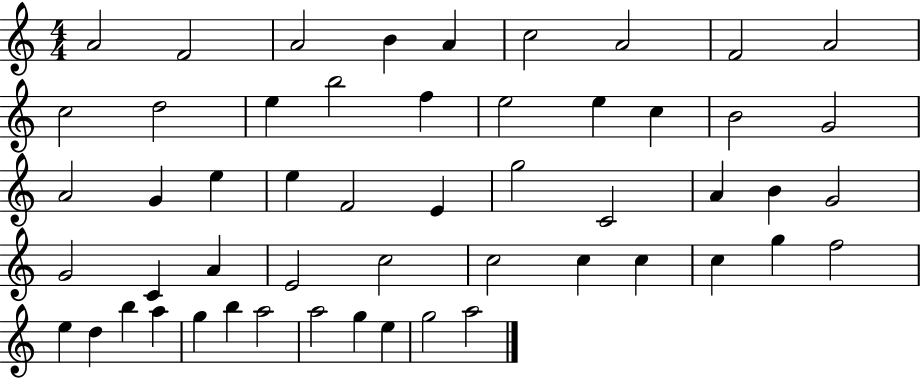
{
  \clef treble
  \numericTimeSignature
  \time 4/4
  \key c \major
  a'2 f'2 | a'2 b'4 a'4 | c''2 a'2 | f'2 a'2 | \break c''2 d''2 | e''4 b''2 f''4 | e''2 e''4 c''4 | b'2 g'2 | \break a'2 g'4 e''4 | e''4 f'2 e'4 | g''2 c'2 | a'4 b'4 g'2 | \break g'2 c'4 a'4 | e'2 c''2 | c''2 c''4 c''4 | c''4 g''4 f''2 | \break e''4 d''4 b''4 a''4 | g''4 b''4 a''2 | a''2 g''4 e''4 | g''2 a''2 | \break \bar "|."
}